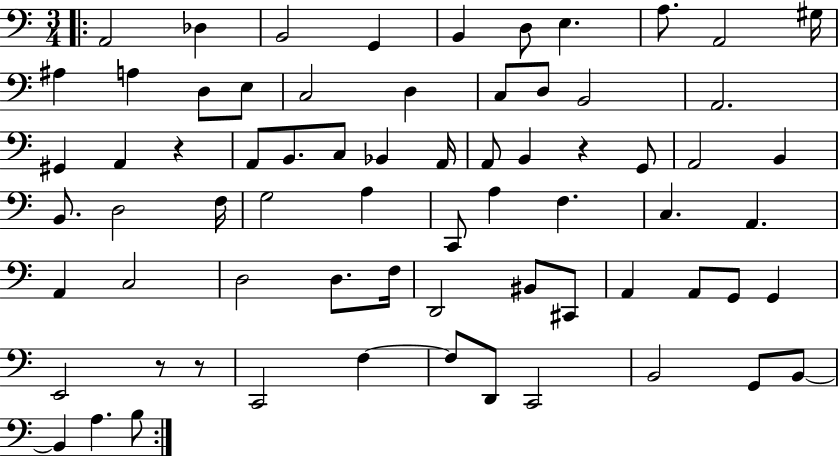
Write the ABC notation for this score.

X:1
T:
M:3/4
L:1/8
K:C clef=bass
|: A,,4 _D,2 | B,,4 G,,2 | B,,2 D, E,3 | A,3/2 A,,4 ^G,/2 |
^A,2 =A,2 D, E, | C,4 D,2 | C, D, B,,4 | A,,6 |
^G,,2 A,,2 z2 | A,, B,,3/2 C, _B,,2 A,,/2 | A,, B,,2 z2 G,, | A,,4 B,,2 |
B,,3/2 D,4 F,/2 | G,4 A,2 | C,, A,2 F,3 | C,3 A,,3 |
A,,2 C,4 | D,4 D,3/2 F,/2 | D,,4 ^B,, ^C,, | A,,2 A,, G,, G,,2 |
E,,4 z z | C,,4 F,2- | F, D,, C,,4 | B,,4 G,, B,,- |
B,,2 A,3 B, :|